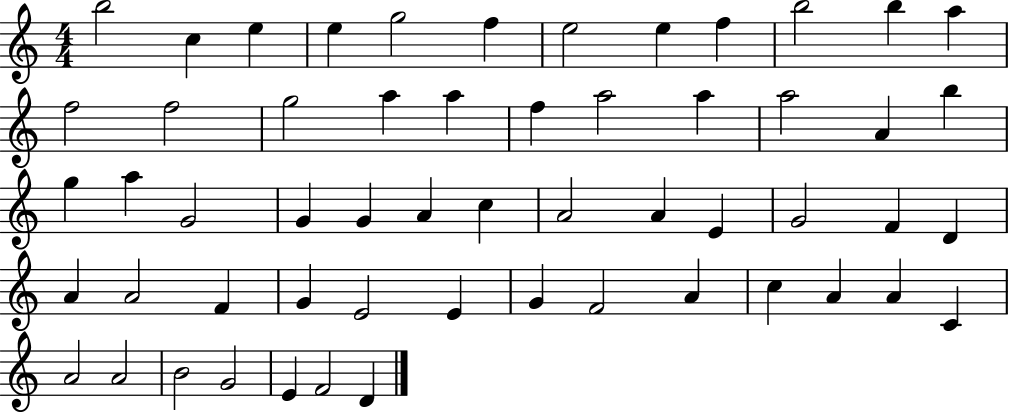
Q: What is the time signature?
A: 4/4